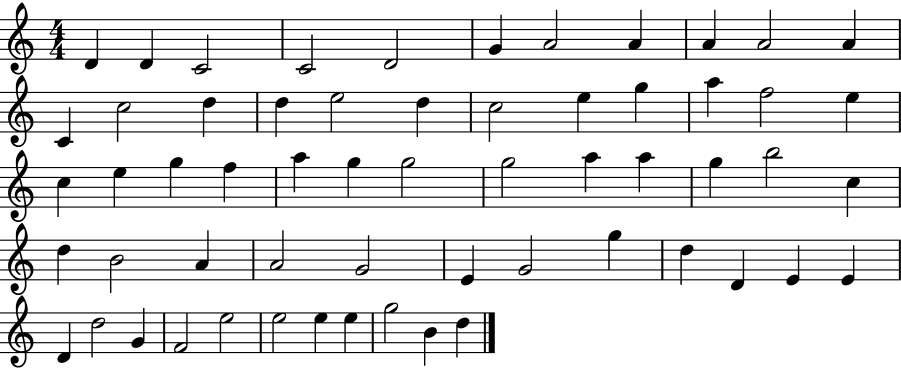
{
  \clef treble
  \numericTimeSignature
  \time 4/4
  \key c \major
  d'4 d'4 c'2 | c'2 d'2 | g'4 a'2 a'4 | a'4 a'2 a'4 | \break c'4 c''2 d''4 | d''4 e''2 d''4 | c''2 e''4 g''4 | a''4 f''2 e''4 | \break c''4 e''4 g''4 f''4 | a''4 g''4 g''2 | g''2 a''4 a''4 | g''4 b''2 c''4 | \break d''4 b'2 a'4 | a'2 g'2 | e'4 g'2 g''4 | d''4 d'4 e'4 e'4 | \break d'4 d''2 g'4 | f'2 e''2 | e''2 e''4 e''4 | g''2 b'4 d''4 | \break \bar "|."
}